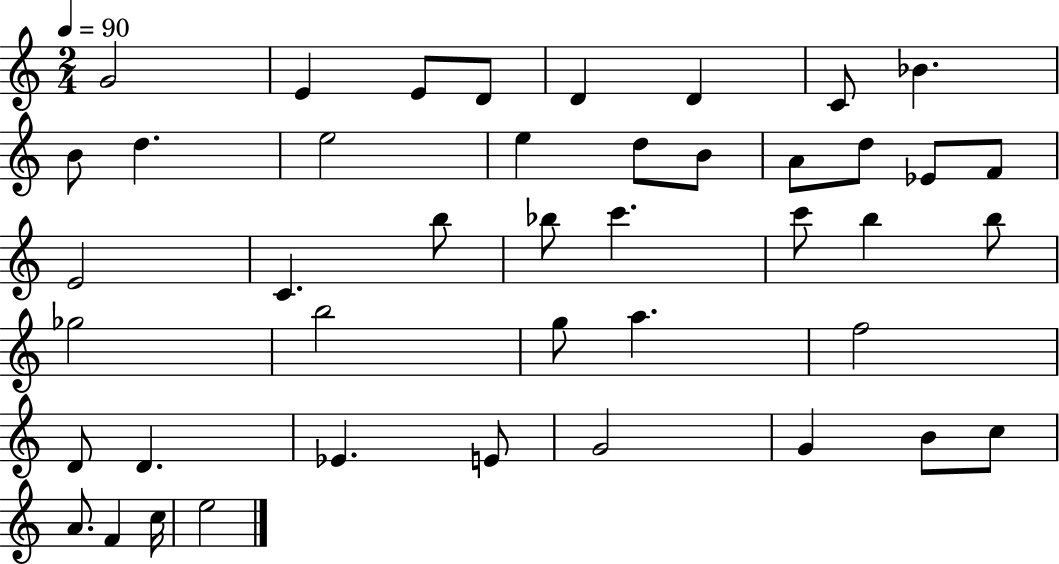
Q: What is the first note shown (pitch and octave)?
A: G4